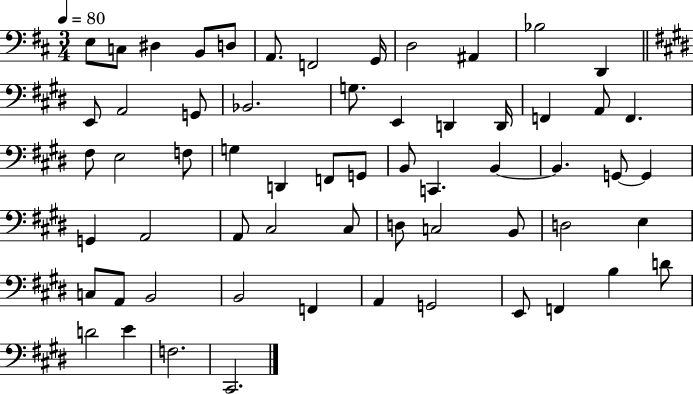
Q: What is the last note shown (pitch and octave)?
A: C#2